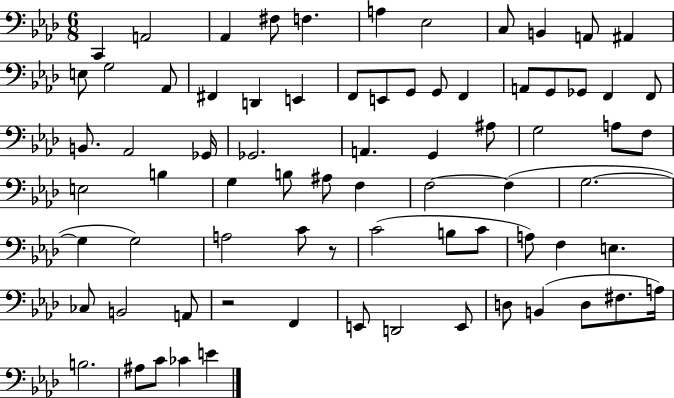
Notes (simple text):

C2/q A2/h Ab2/q F#3/e F3/q. A3/q Eb3/h C3/e B2/q A2/e A#2/q E3/e G3/h Ab2/e F#2/q D2/q E2/q F2/e E2/e G2/e G2/e F2/q A2/e G2/e Gb2/e F2/q F2/e B2/e. Ab2/h Gb2/s Gb2/h. A2/q. G2/q A#3/e G3/h A3/e F3/e E3/h B3/q G3/q B3/e A#3/e F3/q F3/h F3/q G3/h. G3/q G3/h A3/h C4/e R/e C4/h B3/e C4/e A3/e F3/q E3/q. Cb3/e B2/h A2/e R/h F2/q E2/e D2/h E2/e D3/e B2/q D3/e F#3/e. A3/s B3/h. A#3/e C4/e Cb4/q E4/q